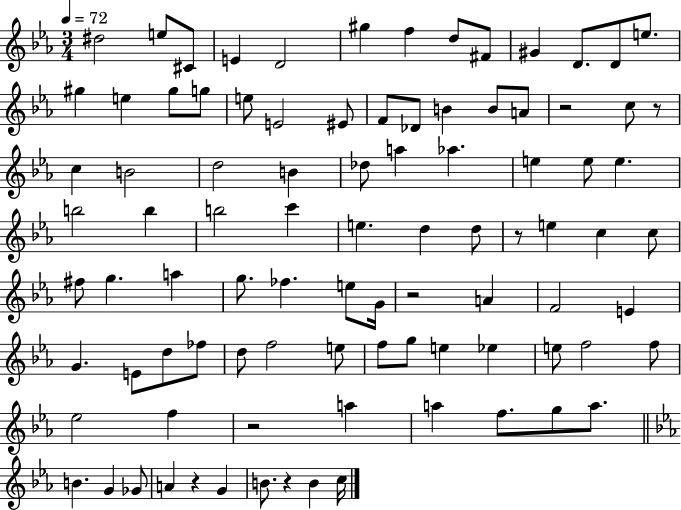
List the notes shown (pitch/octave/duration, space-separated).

D#5/h E5/e C#4/e E4/q D4/h G#5/q F5/q D5/e F#4/e G#4/q D4/e. D4/e E5/e. G#5/q E5/q G#5/e G5/e E5/e E4/h E#4/e F4/e Db4/e B4/q B4/e A4/e R/h C5/e R/e C5/q B4/h D5/h B4/q Db5/e A5/q Ab5/q. E5/q E5/e E5/q. B5/h B5/q B5/h C6/q E5/q. D5/q D5/e R/e E5/q C5/q C5/e F#5/e G5/q. A5/q G5/e. Fb5/q. E5/e G4/s R/h A4/q F4/h E4/q G4/q. E4/e D5/e Fb5/e D5/e F5/h E5/e F5/e G5/e E5/q Eb5/q E5/e F5/h F5/e Eb5/h F5/q R/h A5/q A5/q F5/e. G5/e A5/e. B4/q. G4/q Gb4/e A4/q R/q G4/q B4/e. R/q B4/q C5/s